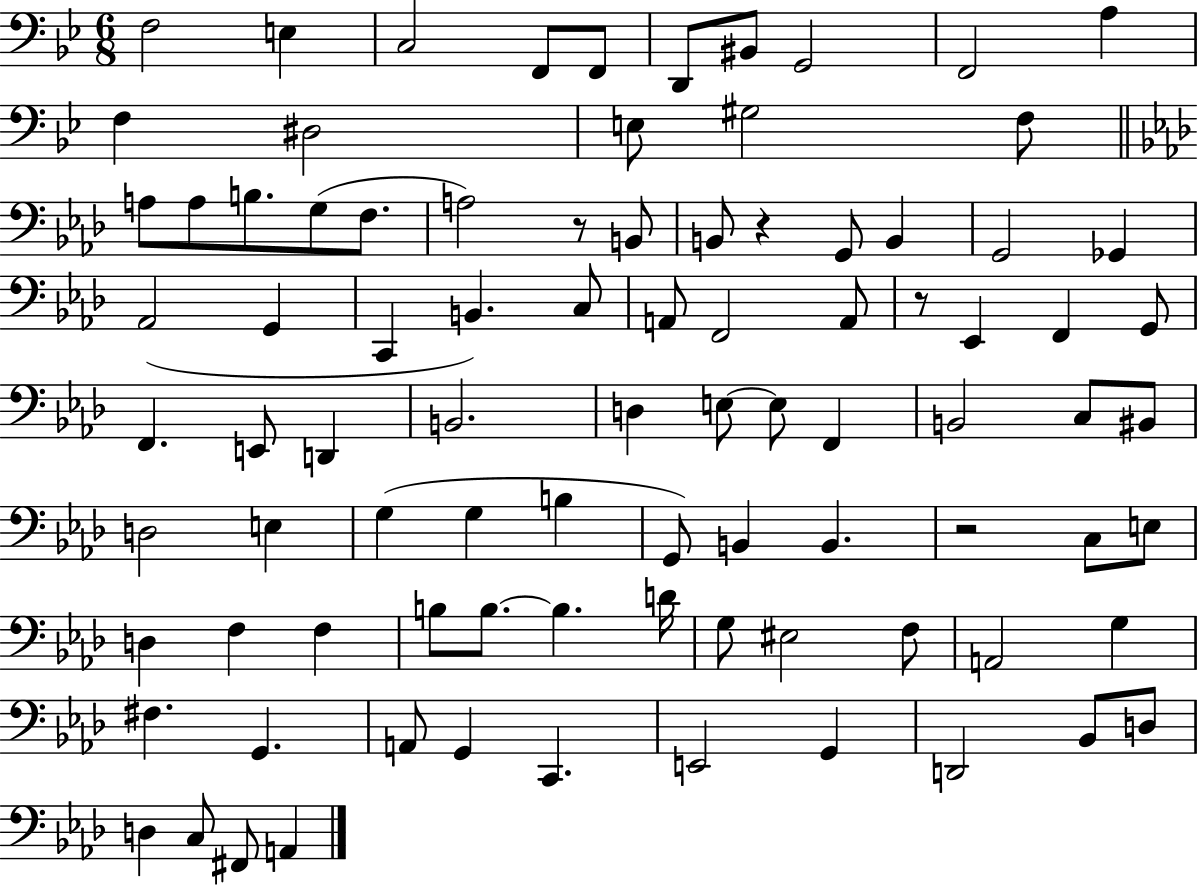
F3/h E3/q C3/h F2/e F2/e D2/e B#2/e G2/h F2/h A3/q F3/q D#3/h E3/e G#3/h F3/e A3/e A3/e B3/e. G3/e F3/e. A3/h R/e B2/e B2/e R/q G2/e B2/q G2/h Gb2/q Ab2/h G2/q C2/q B2/q. C3/e A2/e F2/h A2/e R/e Eb2/q F2/q G2/e F2/q. E2/e D2/q B2/h. D3/q E3/e E3/e F2/q B2/h C3/e B#2/e D3/h E3/q G3/q G3/q B3/q G2/e B2/q B2/q. R/h C3/e E3/e D3/q F3/q F3/q B3/e B3/e. B3/q. D4/s G3/e E#3/h F3/e A2/h G3/q F#3/q. G2/q. A2/e G2/q C2/q. E2/h G2/q D2/h Bb2/e D3/e D3/q C3/e F#2/e A2/q